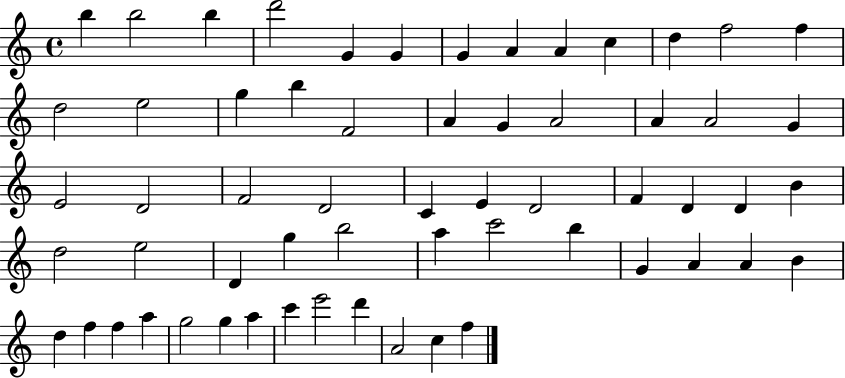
{
  \clef treble
  \time 4/4
  \defaultTimeSignature
  \key c \major
  b''4 b''2 b''4 | d'''2 g'4 g'4 | g'4 a'4 a'4 c''4 | d''4 f''2 f''4 | \break d''2 e''2 | g''4 b''4 f'2 | a'4 g'4 a'2 | a'4 a'2 g'4 | \break e'2 d'2 | f'2 d'2 | c'4 e'4 d'2 | f'4 d'4 d'4 b'4 | \break d''2 e''2 | d'4 g''4 b''2 | a''4 c'''2 b''4 | g'4 a'4 a'4 b'4 | \break d''4 f''4 f''4 a''4 | g''2 g''4 a''4 | c'''4 e'''2 d'''4 | a'2 c''4 f''4 | \break \bar "|."
}